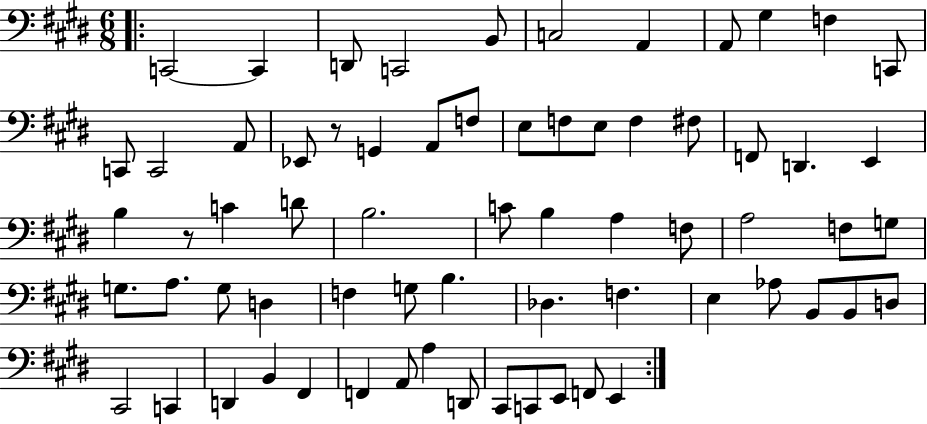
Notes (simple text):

C2/h C2/q D2/e C2/h B2/e C3/h A2/q A2/e G#3/q F3/q C2/e C2/e C2/h A2/e Eb2/e R/e G2/q A2/e F3/e E3/e F3/e E3/e F3/q F#3/e F2/e D2/q. E2/q B3/q R/e C4/q D4/e B3/h. C4/e B3/q A3/q F3/e A3/h F3/e G3/e G3/e. A3/e. G3/e D3/q F3/q G3/e B3/q. Db3/q. F3/q. E3/q Ab3/e B2/e B2/e D3/e C#2/h C2/q D2/q B2/q F#2/q F2/q A2/e A3/q D2/e C#2/e C2/e E2/e F2/e E2/q